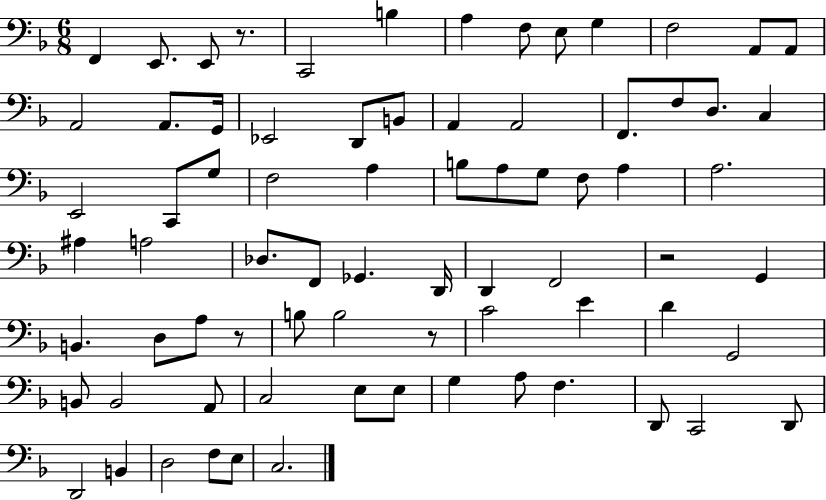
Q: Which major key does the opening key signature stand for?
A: F major